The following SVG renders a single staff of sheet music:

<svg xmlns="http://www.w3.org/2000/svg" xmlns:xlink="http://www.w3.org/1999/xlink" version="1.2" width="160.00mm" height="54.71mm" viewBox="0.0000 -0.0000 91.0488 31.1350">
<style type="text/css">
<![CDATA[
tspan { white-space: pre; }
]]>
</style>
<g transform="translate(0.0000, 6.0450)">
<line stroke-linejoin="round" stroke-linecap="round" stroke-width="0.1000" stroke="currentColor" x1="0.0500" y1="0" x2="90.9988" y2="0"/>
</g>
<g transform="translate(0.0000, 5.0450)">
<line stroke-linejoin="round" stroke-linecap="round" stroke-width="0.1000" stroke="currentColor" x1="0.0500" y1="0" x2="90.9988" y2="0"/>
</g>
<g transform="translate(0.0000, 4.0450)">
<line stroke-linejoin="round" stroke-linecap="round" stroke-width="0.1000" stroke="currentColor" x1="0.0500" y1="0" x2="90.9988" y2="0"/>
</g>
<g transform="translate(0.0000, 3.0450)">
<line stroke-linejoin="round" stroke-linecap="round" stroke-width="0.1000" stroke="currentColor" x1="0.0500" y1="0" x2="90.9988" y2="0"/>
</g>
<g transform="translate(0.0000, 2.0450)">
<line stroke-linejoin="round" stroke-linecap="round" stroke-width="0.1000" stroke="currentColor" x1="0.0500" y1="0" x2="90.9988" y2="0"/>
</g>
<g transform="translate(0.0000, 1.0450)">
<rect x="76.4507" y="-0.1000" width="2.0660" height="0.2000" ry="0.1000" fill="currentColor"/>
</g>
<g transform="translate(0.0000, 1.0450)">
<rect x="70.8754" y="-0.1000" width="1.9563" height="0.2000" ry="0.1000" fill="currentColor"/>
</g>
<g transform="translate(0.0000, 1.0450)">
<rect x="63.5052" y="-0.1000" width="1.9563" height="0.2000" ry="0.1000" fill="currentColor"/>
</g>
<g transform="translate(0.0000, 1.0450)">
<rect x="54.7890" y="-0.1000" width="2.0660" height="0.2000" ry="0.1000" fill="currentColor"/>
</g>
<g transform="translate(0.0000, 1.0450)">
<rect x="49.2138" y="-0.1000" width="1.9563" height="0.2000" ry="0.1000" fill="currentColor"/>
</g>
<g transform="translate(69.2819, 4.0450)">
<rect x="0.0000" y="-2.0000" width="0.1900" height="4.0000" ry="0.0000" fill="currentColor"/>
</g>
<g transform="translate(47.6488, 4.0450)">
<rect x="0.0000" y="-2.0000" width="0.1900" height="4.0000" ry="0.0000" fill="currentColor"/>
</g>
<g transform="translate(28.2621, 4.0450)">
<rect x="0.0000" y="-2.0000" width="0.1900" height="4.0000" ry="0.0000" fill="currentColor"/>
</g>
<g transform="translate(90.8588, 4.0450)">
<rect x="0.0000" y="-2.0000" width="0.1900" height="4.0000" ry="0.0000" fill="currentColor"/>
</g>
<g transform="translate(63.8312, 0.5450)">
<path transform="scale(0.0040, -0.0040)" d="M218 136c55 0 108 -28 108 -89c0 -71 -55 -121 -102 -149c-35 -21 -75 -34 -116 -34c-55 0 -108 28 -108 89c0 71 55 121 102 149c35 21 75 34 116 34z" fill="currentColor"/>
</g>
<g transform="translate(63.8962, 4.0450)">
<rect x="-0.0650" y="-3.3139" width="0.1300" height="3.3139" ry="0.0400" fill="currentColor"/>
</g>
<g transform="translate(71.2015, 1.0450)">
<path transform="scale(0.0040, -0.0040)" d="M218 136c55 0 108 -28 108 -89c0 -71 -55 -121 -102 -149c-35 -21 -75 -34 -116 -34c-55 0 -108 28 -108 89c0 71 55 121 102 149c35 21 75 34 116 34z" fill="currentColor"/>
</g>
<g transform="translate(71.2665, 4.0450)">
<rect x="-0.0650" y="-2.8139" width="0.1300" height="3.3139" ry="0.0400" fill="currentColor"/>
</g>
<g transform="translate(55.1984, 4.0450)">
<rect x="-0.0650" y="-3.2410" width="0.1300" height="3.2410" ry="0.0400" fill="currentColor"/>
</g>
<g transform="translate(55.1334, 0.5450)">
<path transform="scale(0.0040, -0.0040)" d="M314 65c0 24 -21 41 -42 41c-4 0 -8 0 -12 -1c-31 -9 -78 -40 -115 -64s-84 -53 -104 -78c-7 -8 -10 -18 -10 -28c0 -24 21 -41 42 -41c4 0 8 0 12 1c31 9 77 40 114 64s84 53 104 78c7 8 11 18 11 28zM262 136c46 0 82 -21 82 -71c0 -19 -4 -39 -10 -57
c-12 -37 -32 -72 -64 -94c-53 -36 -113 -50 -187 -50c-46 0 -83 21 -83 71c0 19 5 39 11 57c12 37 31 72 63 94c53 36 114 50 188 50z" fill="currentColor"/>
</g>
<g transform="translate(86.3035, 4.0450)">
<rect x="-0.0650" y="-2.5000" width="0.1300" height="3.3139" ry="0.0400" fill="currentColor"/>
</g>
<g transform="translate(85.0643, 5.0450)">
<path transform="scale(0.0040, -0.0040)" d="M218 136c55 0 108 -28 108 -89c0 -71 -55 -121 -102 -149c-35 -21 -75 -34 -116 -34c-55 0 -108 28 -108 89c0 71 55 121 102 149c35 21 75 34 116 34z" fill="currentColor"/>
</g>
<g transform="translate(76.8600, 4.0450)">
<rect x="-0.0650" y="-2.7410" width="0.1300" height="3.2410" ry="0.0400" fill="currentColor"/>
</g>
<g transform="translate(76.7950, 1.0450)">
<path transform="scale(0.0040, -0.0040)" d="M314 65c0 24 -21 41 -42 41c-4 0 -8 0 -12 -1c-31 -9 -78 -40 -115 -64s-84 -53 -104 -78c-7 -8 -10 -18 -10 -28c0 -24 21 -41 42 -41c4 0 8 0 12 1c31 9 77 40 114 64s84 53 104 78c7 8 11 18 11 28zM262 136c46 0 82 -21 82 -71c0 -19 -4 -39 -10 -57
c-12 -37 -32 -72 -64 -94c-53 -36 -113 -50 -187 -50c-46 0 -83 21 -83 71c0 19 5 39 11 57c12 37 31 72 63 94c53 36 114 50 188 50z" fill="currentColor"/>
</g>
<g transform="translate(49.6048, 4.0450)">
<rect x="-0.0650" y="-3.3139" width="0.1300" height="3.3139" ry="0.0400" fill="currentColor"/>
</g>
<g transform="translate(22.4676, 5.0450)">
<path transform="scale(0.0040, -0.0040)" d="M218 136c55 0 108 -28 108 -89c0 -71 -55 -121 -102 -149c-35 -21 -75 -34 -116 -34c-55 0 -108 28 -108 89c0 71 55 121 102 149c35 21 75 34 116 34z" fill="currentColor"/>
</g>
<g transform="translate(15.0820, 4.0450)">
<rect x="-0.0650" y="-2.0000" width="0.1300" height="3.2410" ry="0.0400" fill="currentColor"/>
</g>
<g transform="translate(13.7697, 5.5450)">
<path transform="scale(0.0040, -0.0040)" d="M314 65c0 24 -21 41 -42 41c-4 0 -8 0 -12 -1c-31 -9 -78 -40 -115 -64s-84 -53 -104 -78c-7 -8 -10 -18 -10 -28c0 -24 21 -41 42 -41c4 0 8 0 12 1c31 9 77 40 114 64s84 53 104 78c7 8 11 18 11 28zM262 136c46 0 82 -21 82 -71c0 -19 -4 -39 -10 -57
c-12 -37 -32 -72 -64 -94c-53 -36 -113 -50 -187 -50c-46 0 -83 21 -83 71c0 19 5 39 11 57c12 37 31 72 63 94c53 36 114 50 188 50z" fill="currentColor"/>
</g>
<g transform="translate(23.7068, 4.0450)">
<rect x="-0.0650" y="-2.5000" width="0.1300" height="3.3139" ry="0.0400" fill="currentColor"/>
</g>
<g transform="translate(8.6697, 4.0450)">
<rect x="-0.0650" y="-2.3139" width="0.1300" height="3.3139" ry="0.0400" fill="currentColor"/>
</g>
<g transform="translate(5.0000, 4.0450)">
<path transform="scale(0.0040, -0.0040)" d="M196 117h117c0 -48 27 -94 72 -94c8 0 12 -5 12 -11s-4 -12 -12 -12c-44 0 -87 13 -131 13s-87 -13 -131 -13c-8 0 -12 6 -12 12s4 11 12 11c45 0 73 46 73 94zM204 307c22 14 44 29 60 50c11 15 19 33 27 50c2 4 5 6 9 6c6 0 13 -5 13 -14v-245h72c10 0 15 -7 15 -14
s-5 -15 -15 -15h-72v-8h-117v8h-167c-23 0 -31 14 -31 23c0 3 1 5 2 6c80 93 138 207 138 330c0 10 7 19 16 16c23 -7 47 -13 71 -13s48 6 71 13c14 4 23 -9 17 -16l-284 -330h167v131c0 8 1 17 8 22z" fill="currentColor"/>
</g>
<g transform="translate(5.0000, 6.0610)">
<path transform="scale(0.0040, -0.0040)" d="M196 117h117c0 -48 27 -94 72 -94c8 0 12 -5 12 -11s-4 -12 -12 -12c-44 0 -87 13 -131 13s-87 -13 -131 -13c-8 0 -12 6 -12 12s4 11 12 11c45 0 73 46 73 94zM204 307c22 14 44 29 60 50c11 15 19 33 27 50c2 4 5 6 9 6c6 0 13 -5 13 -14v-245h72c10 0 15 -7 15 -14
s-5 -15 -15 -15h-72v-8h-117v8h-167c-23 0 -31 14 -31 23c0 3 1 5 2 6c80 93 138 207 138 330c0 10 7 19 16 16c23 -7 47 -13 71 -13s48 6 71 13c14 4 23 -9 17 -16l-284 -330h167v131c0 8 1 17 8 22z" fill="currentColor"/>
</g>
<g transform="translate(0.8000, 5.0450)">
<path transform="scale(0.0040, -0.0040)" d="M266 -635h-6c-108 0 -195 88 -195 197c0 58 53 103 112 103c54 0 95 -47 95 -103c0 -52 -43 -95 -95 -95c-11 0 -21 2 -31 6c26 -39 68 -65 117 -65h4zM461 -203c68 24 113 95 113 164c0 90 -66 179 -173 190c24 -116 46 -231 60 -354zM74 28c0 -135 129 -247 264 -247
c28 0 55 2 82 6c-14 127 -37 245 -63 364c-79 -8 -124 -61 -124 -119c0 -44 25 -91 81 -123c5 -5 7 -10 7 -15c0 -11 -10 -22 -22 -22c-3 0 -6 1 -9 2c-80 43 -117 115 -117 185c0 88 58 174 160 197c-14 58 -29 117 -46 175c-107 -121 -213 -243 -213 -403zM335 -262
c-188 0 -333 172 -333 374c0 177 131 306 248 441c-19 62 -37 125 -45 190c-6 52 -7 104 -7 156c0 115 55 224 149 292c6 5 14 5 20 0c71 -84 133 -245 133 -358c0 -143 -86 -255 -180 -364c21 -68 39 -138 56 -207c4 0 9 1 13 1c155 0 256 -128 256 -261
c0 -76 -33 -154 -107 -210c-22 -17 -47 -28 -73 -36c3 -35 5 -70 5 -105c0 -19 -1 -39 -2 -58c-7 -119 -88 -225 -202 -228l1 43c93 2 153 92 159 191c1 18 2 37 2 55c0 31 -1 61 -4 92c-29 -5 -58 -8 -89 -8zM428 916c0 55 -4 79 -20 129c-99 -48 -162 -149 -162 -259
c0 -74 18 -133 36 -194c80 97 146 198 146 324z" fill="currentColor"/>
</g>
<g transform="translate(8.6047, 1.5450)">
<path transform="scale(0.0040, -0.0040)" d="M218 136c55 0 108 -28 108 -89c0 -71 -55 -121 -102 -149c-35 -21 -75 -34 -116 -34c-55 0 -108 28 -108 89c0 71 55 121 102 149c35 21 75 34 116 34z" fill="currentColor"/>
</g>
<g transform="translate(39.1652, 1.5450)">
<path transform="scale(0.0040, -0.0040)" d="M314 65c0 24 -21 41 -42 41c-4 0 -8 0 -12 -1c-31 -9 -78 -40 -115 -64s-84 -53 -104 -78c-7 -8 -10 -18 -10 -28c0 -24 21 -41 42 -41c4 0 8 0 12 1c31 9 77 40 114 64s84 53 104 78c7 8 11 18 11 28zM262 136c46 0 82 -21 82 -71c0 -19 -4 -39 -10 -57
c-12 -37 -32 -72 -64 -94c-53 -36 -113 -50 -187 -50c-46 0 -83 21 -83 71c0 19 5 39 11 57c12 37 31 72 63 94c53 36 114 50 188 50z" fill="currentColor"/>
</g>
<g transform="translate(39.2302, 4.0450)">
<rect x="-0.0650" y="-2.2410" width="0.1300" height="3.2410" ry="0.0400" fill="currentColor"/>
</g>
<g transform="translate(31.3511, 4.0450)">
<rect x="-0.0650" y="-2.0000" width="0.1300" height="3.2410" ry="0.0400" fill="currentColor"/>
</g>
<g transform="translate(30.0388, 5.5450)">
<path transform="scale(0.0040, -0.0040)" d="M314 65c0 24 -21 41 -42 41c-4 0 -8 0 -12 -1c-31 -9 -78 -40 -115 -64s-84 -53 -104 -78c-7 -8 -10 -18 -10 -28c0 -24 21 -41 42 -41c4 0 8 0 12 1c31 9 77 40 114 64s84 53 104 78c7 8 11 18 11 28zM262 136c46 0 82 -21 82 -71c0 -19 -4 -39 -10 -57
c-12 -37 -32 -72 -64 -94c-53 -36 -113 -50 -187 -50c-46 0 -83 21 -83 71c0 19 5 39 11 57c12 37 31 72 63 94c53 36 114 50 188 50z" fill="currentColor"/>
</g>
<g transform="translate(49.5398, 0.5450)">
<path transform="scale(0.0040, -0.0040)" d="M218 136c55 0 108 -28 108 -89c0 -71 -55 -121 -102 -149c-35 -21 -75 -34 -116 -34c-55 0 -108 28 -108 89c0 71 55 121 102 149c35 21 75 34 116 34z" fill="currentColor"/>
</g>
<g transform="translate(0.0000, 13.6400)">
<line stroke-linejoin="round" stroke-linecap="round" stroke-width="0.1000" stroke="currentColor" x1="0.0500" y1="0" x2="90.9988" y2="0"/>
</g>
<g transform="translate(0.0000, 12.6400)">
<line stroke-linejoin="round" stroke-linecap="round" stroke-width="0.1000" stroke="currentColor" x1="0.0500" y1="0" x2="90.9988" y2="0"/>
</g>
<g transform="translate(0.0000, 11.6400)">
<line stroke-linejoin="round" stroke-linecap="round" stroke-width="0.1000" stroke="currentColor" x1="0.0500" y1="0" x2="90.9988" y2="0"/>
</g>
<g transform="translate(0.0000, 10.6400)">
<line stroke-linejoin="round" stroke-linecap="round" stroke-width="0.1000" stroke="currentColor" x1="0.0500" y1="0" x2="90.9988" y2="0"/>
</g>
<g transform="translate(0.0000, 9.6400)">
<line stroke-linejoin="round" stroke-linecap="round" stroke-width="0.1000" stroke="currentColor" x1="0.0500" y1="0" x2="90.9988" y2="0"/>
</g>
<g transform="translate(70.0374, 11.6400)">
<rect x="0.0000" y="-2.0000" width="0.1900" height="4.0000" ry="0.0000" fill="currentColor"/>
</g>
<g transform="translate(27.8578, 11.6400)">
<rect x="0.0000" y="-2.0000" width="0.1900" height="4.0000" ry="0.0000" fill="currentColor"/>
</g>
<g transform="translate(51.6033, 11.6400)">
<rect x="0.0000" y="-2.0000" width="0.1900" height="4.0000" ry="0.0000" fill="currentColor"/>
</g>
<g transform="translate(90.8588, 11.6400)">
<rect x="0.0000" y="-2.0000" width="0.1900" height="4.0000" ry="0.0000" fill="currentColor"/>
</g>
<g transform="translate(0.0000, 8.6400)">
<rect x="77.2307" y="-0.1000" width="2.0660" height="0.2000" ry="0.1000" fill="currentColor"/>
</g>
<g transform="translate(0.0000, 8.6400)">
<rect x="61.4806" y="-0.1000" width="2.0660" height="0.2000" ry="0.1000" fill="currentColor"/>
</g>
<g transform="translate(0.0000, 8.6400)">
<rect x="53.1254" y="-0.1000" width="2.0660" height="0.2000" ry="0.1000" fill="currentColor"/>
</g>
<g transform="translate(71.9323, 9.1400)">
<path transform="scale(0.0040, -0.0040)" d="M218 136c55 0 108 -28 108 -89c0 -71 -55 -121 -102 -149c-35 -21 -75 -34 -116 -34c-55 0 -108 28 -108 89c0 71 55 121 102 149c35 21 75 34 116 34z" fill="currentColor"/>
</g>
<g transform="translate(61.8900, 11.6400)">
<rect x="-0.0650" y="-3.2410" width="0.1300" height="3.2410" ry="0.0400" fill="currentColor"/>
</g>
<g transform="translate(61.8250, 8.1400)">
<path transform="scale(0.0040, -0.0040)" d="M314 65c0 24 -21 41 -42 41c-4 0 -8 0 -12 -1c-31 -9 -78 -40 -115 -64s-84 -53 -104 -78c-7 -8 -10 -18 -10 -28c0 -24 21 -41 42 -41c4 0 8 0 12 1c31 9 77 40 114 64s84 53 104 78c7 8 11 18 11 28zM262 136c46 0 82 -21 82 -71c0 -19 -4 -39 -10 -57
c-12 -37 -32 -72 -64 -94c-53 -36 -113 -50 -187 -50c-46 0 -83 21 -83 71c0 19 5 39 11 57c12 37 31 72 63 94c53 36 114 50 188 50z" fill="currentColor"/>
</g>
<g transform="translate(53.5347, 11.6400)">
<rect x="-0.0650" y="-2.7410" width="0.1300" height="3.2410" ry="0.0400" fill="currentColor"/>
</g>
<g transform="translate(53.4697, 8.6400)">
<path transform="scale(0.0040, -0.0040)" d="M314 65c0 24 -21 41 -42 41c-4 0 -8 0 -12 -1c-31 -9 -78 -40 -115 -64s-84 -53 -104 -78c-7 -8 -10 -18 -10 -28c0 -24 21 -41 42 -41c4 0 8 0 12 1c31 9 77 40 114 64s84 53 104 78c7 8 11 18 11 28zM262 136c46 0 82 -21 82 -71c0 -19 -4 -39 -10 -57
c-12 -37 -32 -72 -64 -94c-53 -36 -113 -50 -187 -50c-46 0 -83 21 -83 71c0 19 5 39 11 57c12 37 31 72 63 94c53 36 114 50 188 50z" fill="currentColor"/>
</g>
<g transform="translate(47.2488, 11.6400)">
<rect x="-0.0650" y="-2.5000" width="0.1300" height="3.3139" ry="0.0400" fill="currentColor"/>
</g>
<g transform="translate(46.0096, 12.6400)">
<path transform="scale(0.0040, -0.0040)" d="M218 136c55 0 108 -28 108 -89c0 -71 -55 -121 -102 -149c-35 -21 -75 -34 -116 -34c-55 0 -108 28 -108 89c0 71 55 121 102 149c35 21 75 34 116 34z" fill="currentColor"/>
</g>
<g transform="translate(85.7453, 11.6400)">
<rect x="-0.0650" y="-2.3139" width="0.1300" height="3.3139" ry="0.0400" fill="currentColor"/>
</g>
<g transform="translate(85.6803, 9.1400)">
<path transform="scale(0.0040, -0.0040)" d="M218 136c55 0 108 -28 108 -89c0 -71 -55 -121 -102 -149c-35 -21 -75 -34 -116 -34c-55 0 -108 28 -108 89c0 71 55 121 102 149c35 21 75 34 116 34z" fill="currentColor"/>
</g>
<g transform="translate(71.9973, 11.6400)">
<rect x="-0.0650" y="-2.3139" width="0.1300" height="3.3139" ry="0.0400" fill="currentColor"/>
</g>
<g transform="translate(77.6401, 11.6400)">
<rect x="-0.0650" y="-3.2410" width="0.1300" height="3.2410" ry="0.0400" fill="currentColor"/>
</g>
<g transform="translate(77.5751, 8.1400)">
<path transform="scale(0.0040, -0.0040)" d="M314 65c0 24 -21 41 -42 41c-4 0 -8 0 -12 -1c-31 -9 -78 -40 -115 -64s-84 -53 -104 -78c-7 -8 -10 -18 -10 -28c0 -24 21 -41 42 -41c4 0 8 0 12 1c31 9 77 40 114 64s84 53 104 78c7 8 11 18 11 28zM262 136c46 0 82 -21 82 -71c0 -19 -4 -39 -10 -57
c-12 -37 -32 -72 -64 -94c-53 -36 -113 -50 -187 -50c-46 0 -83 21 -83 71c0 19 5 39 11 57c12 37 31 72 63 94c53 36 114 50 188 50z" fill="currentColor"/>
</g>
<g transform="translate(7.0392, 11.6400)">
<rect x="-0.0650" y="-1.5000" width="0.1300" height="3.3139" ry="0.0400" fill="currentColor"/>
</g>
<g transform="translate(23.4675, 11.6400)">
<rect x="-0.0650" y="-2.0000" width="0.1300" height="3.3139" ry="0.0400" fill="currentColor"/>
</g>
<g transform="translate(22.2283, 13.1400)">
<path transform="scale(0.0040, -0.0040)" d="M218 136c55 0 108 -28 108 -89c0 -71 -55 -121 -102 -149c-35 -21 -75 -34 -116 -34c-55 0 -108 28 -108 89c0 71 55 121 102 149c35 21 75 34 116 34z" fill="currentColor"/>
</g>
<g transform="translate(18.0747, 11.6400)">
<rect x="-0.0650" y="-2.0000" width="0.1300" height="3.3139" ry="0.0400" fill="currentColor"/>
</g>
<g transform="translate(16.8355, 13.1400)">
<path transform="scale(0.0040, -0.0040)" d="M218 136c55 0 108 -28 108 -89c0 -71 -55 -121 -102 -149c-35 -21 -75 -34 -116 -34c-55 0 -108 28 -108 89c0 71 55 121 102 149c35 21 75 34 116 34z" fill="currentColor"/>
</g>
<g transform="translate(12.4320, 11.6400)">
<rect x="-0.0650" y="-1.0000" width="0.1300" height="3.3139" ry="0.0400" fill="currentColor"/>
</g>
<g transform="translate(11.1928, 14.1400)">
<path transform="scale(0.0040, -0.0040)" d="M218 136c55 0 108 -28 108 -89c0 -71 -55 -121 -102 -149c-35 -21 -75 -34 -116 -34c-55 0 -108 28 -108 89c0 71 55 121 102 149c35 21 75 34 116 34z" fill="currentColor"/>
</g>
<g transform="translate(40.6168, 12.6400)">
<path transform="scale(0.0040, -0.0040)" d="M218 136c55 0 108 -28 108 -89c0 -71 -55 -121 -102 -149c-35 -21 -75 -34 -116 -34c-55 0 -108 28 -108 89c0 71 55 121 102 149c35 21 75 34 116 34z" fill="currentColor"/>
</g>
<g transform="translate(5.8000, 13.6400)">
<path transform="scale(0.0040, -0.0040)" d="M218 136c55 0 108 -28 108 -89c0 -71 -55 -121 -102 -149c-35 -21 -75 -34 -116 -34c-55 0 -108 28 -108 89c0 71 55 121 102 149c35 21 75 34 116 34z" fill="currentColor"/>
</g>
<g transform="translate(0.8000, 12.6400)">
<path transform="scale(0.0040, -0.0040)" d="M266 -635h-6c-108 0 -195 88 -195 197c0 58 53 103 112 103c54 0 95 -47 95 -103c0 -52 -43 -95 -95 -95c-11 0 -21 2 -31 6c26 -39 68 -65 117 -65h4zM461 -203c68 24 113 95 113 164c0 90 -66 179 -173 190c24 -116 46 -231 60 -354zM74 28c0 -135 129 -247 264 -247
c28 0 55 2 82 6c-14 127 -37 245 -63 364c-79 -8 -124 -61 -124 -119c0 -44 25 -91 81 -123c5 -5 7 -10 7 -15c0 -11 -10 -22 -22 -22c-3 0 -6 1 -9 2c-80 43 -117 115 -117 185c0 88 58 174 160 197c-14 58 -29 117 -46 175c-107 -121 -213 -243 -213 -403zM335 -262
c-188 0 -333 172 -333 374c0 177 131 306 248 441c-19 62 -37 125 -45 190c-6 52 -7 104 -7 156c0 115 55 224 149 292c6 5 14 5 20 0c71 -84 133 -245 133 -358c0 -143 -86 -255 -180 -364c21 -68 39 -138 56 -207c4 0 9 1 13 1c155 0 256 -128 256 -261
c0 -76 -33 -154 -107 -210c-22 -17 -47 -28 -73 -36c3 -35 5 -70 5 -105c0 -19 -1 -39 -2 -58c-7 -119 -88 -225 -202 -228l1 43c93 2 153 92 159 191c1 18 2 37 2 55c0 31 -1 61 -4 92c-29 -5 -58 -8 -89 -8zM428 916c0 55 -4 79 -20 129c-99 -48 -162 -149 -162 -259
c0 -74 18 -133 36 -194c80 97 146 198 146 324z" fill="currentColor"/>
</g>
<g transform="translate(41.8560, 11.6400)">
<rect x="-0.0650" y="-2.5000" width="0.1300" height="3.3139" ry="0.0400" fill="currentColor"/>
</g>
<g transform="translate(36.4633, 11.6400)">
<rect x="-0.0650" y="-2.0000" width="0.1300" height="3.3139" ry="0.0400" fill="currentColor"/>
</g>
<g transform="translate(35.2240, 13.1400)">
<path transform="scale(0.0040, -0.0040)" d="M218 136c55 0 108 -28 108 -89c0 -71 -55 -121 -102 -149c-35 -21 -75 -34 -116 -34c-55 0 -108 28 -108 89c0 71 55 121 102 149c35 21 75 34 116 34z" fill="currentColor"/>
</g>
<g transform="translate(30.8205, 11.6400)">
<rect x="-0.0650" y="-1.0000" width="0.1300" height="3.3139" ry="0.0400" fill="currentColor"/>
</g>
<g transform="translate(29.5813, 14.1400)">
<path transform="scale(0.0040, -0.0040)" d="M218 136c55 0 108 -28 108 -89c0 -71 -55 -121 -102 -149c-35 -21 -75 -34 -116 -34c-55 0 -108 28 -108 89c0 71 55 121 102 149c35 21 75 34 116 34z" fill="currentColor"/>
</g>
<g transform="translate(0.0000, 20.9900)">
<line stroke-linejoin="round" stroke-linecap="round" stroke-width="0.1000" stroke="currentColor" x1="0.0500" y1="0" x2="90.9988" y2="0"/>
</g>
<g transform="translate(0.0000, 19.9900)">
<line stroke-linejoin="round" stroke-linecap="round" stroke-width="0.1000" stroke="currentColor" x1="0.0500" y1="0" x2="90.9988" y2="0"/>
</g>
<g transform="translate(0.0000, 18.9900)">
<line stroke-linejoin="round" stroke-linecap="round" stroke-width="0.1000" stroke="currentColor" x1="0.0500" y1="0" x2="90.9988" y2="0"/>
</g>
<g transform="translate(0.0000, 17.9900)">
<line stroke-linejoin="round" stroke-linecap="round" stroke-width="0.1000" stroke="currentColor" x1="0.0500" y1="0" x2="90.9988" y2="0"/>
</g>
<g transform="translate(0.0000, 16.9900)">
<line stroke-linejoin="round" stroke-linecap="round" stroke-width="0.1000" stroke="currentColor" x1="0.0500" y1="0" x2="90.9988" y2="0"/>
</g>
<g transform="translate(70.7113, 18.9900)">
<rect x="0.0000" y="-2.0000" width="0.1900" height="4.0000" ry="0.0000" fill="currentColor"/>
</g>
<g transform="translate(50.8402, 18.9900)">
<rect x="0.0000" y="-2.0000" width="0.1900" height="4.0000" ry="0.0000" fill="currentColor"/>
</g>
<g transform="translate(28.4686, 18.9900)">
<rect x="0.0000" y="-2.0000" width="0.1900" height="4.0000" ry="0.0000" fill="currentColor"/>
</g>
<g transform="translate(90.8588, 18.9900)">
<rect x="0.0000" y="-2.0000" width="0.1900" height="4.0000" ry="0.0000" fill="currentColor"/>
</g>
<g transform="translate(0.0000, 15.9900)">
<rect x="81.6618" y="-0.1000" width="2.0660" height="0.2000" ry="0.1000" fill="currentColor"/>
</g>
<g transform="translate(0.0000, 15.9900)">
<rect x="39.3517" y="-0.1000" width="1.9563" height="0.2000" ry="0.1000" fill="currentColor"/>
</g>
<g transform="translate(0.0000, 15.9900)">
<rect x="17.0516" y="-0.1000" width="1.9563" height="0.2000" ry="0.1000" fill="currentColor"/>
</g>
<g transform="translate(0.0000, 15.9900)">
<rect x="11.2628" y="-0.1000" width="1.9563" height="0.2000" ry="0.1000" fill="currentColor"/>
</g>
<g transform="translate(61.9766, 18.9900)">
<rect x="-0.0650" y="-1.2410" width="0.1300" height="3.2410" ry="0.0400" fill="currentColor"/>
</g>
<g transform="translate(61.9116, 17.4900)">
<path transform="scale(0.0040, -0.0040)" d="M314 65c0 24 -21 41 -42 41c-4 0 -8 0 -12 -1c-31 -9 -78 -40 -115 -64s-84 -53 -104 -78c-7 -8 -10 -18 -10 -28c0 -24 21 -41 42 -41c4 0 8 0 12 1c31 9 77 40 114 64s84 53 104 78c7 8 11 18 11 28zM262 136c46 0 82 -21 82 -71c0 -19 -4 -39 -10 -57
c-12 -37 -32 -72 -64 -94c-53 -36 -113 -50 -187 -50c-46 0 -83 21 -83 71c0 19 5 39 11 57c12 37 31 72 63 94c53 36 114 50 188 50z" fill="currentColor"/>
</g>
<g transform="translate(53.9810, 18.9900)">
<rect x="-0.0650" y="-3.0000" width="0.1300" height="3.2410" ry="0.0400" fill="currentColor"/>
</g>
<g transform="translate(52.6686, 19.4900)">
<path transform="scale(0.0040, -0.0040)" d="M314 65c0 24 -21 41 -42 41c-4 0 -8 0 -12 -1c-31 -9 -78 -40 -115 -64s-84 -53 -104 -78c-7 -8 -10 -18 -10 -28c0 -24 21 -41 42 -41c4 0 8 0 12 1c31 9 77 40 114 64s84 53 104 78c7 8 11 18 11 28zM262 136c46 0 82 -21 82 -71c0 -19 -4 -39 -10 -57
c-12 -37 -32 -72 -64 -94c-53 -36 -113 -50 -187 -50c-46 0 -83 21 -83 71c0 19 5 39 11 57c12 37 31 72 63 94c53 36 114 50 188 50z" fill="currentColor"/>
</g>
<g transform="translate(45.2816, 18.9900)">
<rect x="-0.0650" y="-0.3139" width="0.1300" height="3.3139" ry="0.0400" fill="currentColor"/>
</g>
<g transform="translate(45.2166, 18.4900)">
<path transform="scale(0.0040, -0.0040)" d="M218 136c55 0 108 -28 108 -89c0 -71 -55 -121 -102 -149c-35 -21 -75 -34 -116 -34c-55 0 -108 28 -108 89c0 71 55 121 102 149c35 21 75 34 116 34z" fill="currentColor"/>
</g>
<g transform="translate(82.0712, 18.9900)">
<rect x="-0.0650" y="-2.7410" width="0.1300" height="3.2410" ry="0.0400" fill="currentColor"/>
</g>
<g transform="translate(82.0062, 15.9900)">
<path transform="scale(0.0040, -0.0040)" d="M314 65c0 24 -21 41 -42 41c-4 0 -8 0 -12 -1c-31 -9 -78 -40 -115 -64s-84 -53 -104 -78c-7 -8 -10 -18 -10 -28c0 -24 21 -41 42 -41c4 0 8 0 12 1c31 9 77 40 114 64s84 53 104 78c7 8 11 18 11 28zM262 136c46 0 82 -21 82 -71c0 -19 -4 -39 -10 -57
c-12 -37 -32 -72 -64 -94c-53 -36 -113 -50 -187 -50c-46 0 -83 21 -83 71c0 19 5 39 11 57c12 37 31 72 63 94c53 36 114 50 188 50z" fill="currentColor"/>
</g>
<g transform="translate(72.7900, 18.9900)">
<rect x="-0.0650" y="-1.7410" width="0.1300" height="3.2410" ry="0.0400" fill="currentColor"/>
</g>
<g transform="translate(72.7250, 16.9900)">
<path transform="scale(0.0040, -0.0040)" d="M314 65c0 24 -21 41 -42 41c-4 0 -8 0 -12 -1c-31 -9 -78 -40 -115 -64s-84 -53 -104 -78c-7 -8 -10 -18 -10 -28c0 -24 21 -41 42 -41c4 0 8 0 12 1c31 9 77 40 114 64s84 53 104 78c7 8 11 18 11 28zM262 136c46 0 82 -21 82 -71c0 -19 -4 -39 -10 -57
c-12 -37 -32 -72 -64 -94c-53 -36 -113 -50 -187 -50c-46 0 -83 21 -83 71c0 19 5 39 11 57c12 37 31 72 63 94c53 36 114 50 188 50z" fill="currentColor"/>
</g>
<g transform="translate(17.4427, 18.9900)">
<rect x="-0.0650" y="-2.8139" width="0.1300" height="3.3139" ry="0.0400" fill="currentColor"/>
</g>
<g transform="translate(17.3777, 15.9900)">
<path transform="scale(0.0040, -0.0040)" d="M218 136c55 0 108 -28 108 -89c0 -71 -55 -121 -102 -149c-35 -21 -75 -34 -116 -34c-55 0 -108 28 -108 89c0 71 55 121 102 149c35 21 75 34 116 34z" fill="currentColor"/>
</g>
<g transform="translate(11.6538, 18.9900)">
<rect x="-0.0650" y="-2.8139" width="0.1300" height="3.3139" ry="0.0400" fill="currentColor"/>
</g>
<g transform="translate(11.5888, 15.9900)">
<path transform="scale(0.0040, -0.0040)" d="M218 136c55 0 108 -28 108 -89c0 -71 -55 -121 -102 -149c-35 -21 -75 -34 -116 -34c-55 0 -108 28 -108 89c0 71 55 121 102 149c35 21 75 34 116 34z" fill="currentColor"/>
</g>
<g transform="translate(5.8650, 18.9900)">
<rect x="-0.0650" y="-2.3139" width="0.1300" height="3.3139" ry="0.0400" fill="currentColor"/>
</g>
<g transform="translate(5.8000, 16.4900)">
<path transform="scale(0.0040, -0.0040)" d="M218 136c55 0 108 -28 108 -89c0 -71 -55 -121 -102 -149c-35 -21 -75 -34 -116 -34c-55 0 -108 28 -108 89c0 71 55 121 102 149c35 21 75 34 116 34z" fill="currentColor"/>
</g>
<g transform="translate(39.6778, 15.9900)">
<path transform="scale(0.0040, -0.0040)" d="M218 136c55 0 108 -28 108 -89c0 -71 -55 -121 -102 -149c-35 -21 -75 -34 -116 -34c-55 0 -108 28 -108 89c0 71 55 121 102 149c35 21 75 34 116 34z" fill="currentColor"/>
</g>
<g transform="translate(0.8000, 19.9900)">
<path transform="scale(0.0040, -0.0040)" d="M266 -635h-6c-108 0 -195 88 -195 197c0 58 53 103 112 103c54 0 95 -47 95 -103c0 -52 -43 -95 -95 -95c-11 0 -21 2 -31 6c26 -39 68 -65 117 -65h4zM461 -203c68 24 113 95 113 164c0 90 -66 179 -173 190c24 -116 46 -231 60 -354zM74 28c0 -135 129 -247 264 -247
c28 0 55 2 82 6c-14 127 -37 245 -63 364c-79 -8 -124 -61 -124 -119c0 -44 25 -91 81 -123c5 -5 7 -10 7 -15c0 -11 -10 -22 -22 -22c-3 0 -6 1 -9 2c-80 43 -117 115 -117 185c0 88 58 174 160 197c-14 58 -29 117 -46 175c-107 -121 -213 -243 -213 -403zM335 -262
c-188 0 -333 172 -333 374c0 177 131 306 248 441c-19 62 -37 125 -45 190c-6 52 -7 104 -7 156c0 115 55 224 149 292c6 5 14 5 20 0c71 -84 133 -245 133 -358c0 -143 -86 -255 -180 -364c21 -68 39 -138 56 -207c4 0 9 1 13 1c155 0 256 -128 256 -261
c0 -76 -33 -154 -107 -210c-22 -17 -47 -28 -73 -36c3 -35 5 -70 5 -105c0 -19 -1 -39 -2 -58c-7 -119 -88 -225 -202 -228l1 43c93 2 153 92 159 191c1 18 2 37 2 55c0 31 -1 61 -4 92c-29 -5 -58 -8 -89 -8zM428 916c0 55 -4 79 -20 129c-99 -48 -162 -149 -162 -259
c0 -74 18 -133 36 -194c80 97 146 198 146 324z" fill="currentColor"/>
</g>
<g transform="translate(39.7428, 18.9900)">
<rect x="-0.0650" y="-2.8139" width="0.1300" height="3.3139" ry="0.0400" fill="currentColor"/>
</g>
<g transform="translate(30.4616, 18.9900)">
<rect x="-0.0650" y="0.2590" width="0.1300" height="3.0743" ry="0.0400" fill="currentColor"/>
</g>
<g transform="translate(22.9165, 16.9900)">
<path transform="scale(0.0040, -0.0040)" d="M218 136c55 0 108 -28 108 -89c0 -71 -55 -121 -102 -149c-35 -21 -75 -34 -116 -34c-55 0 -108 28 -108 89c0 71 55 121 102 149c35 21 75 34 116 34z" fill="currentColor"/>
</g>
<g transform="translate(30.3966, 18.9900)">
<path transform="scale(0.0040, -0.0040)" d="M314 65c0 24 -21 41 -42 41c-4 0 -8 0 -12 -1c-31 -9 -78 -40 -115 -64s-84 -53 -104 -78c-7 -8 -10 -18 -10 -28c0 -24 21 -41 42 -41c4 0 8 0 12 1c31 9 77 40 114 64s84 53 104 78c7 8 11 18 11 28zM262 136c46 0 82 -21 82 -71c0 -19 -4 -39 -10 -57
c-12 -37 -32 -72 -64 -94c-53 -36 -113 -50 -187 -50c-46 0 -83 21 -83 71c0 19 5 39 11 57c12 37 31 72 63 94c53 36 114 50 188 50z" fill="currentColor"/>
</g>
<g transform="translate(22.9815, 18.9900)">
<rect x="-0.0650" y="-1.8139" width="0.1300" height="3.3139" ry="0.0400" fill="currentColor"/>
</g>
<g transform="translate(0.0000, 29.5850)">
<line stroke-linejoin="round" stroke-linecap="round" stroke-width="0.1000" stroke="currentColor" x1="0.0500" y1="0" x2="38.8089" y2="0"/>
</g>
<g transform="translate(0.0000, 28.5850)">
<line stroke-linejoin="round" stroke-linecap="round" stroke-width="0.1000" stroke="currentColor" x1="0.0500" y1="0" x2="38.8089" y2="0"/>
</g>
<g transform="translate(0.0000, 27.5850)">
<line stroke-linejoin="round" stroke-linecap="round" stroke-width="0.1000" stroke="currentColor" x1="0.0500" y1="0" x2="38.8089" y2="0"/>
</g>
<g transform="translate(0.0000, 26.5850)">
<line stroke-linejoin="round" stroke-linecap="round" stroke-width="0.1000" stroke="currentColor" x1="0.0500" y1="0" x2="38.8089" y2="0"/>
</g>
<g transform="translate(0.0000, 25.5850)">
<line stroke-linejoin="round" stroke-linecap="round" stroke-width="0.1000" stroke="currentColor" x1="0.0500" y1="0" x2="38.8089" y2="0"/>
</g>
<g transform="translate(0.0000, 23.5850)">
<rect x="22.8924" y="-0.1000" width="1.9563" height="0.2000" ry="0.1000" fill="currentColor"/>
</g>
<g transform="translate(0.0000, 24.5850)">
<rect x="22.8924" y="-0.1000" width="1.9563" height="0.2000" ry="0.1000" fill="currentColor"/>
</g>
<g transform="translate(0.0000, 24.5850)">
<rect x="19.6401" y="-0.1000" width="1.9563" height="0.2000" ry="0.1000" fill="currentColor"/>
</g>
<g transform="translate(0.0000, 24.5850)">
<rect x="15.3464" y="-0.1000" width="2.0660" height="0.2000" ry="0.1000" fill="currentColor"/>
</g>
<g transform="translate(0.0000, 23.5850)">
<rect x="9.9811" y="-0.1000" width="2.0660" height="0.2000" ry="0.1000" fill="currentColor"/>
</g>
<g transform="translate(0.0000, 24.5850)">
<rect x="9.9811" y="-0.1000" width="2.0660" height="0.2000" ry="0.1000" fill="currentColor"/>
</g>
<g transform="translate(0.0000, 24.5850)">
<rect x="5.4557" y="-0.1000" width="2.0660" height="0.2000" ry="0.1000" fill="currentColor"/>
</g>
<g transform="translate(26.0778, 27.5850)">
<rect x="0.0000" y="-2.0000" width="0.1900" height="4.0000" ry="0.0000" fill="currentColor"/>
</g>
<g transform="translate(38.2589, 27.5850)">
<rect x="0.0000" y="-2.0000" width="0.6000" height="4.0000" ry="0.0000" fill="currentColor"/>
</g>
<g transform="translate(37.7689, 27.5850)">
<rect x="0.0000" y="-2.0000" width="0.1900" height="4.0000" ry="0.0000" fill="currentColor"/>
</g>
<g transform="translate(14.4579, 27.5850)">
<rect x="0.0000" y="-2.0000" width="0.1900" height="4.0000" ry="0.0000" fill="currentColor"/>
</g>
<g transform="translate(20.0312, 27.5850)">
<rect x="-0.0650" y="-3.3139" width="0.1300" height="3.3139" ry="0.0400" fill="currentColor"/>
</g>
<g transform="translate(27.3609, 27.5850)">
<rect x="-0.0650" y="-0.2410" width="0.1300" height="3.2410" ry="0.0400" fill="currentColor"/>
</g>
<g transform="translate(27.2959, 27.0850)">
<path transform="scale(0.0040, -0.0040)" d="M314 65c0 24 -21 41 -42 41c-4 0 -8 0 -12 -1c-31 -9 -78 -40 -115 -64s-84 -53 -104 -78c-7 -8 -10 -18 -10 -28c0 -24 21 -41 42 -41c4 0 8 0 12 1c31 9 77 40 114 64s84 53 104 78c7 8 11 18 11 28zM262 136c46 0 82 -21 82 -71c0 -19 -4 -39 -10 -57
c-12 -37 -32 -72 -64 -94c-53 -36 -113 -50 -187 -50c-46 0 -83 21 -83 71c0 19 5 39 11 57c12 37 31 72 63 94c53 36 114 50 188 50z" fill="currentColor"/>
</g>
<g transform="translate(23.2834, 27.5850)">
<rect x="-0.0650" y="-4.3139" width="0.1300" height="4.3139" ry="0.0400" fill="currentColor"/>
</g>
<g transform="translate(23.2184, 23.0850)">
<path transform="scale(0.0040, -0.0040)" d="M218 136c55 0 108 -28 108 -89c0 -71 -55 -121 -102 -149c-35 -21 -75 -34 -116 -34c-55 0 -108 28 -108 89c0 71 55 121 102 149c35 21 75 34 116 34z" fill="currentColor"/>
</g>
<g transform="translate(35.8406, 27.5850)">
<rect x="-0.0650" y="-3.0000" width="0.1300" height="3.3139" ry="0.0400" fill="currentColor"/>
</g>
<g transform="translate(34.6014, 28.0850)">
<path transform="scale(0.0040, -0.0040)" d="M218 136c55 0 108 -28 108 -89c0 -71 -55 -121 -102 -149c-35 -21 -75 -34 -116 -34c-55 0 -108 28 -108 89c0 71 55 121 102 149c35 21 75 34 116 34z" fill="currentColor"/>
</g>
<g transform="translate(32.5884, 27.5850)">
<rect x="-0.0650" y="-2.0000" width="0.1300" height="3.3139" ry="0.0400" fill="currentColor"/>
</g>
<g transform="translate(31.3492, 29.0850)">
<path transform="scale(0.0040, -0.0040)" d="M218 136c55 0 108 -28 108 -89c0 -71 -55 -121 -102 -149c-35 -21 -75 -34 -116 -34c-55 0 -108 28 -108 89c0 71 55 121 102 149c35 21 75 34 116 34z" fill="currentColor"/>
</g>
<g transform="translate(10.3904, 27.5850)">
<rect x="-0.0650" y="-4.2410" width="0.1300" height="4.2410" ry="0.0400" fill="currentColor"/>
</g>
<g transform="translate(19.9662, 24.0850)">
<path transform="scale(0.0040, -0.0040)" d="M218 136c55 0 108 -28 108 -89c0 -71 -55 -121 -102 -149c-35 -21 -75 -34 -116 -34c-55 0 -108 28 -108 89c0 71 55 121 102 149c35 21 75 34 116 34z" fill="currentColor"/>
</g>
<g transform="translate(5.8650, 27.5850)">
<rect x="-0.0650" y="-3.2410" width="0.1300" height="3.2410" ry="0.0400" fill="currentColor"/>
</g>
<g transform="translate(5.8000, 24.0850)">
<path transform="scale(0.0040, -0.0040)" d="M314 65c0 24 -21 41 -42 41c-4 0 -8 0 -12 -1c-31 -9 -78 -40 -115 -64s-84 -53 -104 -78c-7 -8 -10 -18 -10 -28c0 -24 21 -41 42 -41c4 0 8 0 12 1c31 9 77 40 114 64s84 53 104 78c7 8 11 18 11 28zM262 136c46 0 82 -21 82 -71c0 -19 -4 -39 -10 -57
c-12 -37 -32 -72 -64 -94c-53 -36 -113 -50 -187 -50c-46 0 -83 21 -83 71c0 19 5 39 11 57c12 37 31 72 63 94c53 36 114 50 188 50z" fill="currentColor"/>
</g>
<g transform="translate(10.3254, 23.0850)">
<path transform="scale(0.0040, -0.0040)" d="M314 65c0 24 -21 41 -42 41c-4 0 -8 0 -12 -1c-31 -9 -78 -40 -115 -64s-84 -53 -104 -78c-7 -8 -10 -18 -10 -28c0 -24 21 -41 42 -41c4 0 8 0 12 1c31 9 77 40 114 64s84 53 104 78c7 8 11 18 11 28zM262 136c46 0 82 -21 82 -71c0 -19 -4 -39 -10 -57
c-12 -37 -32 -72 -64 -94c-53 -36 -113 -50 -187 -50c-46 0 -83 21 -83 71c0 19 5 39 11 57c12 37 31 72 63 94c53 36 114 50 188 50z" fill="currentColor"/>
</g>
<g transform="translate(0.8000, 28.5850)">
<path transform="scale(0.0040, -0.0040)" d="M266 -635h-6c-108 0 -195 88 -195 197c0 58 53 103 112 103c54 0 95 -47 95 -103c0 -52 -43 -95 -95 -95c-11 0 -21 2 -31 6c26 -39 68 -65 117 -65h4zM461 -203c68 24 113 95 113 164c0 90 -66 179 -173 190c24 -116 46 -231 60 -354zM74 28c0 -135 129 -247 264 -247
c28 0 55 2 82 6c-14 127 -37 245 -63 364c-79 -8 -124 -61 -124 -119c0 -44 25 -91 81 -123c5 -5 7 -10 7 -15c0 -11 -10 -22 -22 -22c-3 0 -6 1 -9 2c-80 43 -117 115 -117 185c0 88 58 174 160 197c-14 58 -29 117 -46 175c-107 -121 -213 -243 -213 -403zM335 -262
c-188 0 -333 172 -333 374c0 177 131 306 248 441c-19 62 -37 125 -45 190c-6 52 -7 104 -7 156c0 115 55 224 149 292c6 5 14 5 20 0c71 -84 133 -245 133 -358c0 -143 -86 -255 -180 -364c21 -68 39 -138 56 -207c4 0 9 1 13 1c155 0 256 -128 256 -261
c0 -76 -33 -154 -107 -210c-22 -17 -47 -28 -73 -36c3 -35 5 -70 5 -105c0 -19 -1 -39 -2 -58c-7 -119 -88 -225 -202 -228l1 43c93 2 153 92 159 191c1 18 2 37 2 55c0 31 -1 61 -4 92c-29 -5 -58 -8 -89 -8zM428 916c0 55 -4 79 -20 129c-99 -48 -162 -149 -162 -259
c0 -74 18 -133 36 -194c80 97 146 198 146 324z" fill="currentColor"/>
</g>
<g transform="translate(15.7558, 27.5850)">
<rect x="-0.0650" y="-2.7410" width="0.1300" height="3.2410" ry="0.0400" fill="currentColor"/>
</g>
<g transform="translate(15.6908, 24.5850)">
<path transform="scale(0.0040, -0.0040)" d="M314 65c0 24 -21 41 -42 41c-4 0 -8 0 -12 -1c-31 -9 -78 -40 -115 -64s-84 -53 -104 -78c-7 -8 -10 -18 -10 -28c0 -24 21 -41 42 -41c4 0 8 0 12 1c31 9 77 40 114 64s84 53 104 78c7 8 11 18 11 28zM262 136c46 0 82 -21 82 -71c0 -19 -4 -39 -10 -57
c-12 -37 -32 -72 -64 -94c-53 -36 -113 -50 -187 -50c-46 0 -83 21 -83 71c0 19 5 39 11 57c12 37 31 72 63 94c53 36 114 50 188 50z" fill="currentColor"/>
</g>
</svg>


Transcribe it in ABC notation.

X:1
T:
M:4/4
L:1/8
K:C
g2 F4 G2 | F4 g4 | b2 b4 b2 | a2 a4 G2 |
E2 D2 F2 F2 | D2 F2 G2 G2 | a4 b4 | g2 b4 g2 |
g2 a2 a2 f2 | B4 a2 c2 | A4 e4 | f4 a4 |
b4 d'4 | a4 b2 d'2 | c4 F2 A2 |]